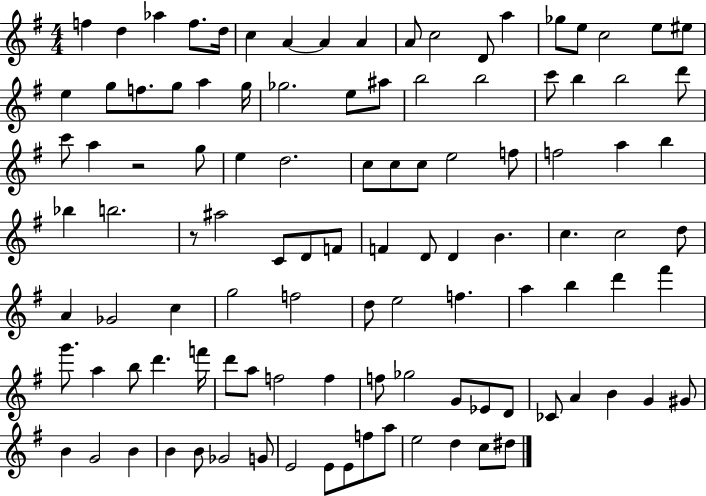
{
  \clef treble
  \numericTimeSignature
  \time 4/4
  \key g \major
  f''4 d''4 aes''4 f''8. d''16 | c''4 a'4~ a'4 a'4 | a'8 c''2 d'8 a''4 | ges''8 e''8 c''2 e''8 eis''8 | \break e''4 g''8 f''8. g''8 a''4 g''16 | ges''2. e''8 ais''8 | b''2 b''2 | c'''8 b''4 b''2 d'''8 | \break c'''8 a''4 r2 g''8 | e''4 d''2. | c''8 c''8 c''8 e''2 f''8 | f''2 a''4 b''4 | \break bes''4 b''2. | r8 ais''2 c'8 d'8 f'8 | f'4 d'8 d'4 b'4. | c''4. c''2 d''8 | \break a'4 ges'2 c''4 | g''2 f''2 | d''8 e''2 f''4. | a''4 b''4 d'''4 fis'''4 | \break g'''8. a''4 b''8 d'''4. f'''16 | d'''8 a''8 f''2 f''4 | f''8 ges''2 g'8 ees'8 d'8 | ces'8 a'4 b'4 g'4 gis'8 | \break b'4 g'2 b'4 | b'4 b'8 ges'2 g'8 | e'2 e'8 e'8 f''8 a''8 | e''2 d''4 c''8 dis''8 | \break \bar "|."
}